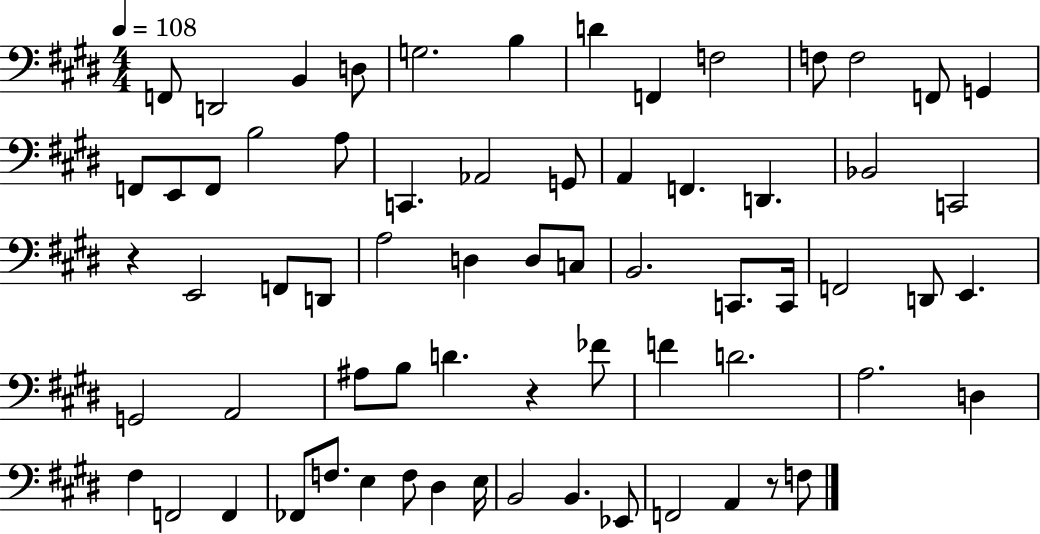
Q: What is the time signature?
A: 4/4